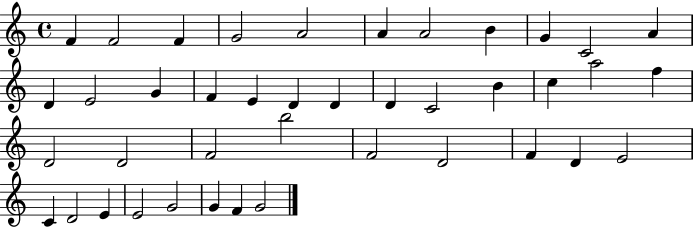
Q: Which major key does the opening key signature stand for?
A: C major